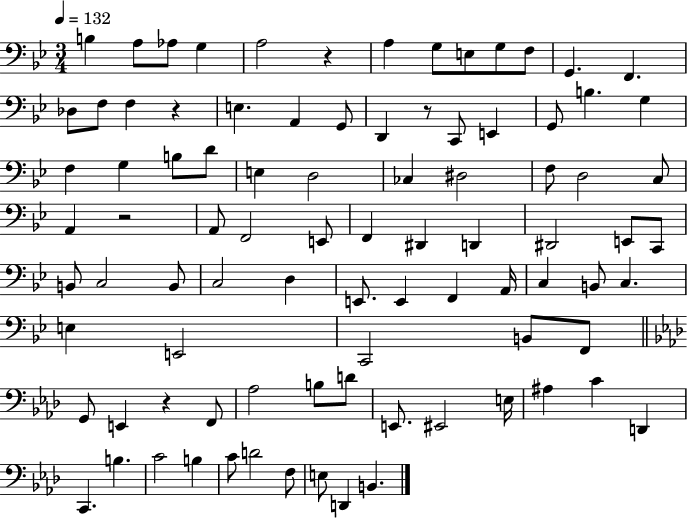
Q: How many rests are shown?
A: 5